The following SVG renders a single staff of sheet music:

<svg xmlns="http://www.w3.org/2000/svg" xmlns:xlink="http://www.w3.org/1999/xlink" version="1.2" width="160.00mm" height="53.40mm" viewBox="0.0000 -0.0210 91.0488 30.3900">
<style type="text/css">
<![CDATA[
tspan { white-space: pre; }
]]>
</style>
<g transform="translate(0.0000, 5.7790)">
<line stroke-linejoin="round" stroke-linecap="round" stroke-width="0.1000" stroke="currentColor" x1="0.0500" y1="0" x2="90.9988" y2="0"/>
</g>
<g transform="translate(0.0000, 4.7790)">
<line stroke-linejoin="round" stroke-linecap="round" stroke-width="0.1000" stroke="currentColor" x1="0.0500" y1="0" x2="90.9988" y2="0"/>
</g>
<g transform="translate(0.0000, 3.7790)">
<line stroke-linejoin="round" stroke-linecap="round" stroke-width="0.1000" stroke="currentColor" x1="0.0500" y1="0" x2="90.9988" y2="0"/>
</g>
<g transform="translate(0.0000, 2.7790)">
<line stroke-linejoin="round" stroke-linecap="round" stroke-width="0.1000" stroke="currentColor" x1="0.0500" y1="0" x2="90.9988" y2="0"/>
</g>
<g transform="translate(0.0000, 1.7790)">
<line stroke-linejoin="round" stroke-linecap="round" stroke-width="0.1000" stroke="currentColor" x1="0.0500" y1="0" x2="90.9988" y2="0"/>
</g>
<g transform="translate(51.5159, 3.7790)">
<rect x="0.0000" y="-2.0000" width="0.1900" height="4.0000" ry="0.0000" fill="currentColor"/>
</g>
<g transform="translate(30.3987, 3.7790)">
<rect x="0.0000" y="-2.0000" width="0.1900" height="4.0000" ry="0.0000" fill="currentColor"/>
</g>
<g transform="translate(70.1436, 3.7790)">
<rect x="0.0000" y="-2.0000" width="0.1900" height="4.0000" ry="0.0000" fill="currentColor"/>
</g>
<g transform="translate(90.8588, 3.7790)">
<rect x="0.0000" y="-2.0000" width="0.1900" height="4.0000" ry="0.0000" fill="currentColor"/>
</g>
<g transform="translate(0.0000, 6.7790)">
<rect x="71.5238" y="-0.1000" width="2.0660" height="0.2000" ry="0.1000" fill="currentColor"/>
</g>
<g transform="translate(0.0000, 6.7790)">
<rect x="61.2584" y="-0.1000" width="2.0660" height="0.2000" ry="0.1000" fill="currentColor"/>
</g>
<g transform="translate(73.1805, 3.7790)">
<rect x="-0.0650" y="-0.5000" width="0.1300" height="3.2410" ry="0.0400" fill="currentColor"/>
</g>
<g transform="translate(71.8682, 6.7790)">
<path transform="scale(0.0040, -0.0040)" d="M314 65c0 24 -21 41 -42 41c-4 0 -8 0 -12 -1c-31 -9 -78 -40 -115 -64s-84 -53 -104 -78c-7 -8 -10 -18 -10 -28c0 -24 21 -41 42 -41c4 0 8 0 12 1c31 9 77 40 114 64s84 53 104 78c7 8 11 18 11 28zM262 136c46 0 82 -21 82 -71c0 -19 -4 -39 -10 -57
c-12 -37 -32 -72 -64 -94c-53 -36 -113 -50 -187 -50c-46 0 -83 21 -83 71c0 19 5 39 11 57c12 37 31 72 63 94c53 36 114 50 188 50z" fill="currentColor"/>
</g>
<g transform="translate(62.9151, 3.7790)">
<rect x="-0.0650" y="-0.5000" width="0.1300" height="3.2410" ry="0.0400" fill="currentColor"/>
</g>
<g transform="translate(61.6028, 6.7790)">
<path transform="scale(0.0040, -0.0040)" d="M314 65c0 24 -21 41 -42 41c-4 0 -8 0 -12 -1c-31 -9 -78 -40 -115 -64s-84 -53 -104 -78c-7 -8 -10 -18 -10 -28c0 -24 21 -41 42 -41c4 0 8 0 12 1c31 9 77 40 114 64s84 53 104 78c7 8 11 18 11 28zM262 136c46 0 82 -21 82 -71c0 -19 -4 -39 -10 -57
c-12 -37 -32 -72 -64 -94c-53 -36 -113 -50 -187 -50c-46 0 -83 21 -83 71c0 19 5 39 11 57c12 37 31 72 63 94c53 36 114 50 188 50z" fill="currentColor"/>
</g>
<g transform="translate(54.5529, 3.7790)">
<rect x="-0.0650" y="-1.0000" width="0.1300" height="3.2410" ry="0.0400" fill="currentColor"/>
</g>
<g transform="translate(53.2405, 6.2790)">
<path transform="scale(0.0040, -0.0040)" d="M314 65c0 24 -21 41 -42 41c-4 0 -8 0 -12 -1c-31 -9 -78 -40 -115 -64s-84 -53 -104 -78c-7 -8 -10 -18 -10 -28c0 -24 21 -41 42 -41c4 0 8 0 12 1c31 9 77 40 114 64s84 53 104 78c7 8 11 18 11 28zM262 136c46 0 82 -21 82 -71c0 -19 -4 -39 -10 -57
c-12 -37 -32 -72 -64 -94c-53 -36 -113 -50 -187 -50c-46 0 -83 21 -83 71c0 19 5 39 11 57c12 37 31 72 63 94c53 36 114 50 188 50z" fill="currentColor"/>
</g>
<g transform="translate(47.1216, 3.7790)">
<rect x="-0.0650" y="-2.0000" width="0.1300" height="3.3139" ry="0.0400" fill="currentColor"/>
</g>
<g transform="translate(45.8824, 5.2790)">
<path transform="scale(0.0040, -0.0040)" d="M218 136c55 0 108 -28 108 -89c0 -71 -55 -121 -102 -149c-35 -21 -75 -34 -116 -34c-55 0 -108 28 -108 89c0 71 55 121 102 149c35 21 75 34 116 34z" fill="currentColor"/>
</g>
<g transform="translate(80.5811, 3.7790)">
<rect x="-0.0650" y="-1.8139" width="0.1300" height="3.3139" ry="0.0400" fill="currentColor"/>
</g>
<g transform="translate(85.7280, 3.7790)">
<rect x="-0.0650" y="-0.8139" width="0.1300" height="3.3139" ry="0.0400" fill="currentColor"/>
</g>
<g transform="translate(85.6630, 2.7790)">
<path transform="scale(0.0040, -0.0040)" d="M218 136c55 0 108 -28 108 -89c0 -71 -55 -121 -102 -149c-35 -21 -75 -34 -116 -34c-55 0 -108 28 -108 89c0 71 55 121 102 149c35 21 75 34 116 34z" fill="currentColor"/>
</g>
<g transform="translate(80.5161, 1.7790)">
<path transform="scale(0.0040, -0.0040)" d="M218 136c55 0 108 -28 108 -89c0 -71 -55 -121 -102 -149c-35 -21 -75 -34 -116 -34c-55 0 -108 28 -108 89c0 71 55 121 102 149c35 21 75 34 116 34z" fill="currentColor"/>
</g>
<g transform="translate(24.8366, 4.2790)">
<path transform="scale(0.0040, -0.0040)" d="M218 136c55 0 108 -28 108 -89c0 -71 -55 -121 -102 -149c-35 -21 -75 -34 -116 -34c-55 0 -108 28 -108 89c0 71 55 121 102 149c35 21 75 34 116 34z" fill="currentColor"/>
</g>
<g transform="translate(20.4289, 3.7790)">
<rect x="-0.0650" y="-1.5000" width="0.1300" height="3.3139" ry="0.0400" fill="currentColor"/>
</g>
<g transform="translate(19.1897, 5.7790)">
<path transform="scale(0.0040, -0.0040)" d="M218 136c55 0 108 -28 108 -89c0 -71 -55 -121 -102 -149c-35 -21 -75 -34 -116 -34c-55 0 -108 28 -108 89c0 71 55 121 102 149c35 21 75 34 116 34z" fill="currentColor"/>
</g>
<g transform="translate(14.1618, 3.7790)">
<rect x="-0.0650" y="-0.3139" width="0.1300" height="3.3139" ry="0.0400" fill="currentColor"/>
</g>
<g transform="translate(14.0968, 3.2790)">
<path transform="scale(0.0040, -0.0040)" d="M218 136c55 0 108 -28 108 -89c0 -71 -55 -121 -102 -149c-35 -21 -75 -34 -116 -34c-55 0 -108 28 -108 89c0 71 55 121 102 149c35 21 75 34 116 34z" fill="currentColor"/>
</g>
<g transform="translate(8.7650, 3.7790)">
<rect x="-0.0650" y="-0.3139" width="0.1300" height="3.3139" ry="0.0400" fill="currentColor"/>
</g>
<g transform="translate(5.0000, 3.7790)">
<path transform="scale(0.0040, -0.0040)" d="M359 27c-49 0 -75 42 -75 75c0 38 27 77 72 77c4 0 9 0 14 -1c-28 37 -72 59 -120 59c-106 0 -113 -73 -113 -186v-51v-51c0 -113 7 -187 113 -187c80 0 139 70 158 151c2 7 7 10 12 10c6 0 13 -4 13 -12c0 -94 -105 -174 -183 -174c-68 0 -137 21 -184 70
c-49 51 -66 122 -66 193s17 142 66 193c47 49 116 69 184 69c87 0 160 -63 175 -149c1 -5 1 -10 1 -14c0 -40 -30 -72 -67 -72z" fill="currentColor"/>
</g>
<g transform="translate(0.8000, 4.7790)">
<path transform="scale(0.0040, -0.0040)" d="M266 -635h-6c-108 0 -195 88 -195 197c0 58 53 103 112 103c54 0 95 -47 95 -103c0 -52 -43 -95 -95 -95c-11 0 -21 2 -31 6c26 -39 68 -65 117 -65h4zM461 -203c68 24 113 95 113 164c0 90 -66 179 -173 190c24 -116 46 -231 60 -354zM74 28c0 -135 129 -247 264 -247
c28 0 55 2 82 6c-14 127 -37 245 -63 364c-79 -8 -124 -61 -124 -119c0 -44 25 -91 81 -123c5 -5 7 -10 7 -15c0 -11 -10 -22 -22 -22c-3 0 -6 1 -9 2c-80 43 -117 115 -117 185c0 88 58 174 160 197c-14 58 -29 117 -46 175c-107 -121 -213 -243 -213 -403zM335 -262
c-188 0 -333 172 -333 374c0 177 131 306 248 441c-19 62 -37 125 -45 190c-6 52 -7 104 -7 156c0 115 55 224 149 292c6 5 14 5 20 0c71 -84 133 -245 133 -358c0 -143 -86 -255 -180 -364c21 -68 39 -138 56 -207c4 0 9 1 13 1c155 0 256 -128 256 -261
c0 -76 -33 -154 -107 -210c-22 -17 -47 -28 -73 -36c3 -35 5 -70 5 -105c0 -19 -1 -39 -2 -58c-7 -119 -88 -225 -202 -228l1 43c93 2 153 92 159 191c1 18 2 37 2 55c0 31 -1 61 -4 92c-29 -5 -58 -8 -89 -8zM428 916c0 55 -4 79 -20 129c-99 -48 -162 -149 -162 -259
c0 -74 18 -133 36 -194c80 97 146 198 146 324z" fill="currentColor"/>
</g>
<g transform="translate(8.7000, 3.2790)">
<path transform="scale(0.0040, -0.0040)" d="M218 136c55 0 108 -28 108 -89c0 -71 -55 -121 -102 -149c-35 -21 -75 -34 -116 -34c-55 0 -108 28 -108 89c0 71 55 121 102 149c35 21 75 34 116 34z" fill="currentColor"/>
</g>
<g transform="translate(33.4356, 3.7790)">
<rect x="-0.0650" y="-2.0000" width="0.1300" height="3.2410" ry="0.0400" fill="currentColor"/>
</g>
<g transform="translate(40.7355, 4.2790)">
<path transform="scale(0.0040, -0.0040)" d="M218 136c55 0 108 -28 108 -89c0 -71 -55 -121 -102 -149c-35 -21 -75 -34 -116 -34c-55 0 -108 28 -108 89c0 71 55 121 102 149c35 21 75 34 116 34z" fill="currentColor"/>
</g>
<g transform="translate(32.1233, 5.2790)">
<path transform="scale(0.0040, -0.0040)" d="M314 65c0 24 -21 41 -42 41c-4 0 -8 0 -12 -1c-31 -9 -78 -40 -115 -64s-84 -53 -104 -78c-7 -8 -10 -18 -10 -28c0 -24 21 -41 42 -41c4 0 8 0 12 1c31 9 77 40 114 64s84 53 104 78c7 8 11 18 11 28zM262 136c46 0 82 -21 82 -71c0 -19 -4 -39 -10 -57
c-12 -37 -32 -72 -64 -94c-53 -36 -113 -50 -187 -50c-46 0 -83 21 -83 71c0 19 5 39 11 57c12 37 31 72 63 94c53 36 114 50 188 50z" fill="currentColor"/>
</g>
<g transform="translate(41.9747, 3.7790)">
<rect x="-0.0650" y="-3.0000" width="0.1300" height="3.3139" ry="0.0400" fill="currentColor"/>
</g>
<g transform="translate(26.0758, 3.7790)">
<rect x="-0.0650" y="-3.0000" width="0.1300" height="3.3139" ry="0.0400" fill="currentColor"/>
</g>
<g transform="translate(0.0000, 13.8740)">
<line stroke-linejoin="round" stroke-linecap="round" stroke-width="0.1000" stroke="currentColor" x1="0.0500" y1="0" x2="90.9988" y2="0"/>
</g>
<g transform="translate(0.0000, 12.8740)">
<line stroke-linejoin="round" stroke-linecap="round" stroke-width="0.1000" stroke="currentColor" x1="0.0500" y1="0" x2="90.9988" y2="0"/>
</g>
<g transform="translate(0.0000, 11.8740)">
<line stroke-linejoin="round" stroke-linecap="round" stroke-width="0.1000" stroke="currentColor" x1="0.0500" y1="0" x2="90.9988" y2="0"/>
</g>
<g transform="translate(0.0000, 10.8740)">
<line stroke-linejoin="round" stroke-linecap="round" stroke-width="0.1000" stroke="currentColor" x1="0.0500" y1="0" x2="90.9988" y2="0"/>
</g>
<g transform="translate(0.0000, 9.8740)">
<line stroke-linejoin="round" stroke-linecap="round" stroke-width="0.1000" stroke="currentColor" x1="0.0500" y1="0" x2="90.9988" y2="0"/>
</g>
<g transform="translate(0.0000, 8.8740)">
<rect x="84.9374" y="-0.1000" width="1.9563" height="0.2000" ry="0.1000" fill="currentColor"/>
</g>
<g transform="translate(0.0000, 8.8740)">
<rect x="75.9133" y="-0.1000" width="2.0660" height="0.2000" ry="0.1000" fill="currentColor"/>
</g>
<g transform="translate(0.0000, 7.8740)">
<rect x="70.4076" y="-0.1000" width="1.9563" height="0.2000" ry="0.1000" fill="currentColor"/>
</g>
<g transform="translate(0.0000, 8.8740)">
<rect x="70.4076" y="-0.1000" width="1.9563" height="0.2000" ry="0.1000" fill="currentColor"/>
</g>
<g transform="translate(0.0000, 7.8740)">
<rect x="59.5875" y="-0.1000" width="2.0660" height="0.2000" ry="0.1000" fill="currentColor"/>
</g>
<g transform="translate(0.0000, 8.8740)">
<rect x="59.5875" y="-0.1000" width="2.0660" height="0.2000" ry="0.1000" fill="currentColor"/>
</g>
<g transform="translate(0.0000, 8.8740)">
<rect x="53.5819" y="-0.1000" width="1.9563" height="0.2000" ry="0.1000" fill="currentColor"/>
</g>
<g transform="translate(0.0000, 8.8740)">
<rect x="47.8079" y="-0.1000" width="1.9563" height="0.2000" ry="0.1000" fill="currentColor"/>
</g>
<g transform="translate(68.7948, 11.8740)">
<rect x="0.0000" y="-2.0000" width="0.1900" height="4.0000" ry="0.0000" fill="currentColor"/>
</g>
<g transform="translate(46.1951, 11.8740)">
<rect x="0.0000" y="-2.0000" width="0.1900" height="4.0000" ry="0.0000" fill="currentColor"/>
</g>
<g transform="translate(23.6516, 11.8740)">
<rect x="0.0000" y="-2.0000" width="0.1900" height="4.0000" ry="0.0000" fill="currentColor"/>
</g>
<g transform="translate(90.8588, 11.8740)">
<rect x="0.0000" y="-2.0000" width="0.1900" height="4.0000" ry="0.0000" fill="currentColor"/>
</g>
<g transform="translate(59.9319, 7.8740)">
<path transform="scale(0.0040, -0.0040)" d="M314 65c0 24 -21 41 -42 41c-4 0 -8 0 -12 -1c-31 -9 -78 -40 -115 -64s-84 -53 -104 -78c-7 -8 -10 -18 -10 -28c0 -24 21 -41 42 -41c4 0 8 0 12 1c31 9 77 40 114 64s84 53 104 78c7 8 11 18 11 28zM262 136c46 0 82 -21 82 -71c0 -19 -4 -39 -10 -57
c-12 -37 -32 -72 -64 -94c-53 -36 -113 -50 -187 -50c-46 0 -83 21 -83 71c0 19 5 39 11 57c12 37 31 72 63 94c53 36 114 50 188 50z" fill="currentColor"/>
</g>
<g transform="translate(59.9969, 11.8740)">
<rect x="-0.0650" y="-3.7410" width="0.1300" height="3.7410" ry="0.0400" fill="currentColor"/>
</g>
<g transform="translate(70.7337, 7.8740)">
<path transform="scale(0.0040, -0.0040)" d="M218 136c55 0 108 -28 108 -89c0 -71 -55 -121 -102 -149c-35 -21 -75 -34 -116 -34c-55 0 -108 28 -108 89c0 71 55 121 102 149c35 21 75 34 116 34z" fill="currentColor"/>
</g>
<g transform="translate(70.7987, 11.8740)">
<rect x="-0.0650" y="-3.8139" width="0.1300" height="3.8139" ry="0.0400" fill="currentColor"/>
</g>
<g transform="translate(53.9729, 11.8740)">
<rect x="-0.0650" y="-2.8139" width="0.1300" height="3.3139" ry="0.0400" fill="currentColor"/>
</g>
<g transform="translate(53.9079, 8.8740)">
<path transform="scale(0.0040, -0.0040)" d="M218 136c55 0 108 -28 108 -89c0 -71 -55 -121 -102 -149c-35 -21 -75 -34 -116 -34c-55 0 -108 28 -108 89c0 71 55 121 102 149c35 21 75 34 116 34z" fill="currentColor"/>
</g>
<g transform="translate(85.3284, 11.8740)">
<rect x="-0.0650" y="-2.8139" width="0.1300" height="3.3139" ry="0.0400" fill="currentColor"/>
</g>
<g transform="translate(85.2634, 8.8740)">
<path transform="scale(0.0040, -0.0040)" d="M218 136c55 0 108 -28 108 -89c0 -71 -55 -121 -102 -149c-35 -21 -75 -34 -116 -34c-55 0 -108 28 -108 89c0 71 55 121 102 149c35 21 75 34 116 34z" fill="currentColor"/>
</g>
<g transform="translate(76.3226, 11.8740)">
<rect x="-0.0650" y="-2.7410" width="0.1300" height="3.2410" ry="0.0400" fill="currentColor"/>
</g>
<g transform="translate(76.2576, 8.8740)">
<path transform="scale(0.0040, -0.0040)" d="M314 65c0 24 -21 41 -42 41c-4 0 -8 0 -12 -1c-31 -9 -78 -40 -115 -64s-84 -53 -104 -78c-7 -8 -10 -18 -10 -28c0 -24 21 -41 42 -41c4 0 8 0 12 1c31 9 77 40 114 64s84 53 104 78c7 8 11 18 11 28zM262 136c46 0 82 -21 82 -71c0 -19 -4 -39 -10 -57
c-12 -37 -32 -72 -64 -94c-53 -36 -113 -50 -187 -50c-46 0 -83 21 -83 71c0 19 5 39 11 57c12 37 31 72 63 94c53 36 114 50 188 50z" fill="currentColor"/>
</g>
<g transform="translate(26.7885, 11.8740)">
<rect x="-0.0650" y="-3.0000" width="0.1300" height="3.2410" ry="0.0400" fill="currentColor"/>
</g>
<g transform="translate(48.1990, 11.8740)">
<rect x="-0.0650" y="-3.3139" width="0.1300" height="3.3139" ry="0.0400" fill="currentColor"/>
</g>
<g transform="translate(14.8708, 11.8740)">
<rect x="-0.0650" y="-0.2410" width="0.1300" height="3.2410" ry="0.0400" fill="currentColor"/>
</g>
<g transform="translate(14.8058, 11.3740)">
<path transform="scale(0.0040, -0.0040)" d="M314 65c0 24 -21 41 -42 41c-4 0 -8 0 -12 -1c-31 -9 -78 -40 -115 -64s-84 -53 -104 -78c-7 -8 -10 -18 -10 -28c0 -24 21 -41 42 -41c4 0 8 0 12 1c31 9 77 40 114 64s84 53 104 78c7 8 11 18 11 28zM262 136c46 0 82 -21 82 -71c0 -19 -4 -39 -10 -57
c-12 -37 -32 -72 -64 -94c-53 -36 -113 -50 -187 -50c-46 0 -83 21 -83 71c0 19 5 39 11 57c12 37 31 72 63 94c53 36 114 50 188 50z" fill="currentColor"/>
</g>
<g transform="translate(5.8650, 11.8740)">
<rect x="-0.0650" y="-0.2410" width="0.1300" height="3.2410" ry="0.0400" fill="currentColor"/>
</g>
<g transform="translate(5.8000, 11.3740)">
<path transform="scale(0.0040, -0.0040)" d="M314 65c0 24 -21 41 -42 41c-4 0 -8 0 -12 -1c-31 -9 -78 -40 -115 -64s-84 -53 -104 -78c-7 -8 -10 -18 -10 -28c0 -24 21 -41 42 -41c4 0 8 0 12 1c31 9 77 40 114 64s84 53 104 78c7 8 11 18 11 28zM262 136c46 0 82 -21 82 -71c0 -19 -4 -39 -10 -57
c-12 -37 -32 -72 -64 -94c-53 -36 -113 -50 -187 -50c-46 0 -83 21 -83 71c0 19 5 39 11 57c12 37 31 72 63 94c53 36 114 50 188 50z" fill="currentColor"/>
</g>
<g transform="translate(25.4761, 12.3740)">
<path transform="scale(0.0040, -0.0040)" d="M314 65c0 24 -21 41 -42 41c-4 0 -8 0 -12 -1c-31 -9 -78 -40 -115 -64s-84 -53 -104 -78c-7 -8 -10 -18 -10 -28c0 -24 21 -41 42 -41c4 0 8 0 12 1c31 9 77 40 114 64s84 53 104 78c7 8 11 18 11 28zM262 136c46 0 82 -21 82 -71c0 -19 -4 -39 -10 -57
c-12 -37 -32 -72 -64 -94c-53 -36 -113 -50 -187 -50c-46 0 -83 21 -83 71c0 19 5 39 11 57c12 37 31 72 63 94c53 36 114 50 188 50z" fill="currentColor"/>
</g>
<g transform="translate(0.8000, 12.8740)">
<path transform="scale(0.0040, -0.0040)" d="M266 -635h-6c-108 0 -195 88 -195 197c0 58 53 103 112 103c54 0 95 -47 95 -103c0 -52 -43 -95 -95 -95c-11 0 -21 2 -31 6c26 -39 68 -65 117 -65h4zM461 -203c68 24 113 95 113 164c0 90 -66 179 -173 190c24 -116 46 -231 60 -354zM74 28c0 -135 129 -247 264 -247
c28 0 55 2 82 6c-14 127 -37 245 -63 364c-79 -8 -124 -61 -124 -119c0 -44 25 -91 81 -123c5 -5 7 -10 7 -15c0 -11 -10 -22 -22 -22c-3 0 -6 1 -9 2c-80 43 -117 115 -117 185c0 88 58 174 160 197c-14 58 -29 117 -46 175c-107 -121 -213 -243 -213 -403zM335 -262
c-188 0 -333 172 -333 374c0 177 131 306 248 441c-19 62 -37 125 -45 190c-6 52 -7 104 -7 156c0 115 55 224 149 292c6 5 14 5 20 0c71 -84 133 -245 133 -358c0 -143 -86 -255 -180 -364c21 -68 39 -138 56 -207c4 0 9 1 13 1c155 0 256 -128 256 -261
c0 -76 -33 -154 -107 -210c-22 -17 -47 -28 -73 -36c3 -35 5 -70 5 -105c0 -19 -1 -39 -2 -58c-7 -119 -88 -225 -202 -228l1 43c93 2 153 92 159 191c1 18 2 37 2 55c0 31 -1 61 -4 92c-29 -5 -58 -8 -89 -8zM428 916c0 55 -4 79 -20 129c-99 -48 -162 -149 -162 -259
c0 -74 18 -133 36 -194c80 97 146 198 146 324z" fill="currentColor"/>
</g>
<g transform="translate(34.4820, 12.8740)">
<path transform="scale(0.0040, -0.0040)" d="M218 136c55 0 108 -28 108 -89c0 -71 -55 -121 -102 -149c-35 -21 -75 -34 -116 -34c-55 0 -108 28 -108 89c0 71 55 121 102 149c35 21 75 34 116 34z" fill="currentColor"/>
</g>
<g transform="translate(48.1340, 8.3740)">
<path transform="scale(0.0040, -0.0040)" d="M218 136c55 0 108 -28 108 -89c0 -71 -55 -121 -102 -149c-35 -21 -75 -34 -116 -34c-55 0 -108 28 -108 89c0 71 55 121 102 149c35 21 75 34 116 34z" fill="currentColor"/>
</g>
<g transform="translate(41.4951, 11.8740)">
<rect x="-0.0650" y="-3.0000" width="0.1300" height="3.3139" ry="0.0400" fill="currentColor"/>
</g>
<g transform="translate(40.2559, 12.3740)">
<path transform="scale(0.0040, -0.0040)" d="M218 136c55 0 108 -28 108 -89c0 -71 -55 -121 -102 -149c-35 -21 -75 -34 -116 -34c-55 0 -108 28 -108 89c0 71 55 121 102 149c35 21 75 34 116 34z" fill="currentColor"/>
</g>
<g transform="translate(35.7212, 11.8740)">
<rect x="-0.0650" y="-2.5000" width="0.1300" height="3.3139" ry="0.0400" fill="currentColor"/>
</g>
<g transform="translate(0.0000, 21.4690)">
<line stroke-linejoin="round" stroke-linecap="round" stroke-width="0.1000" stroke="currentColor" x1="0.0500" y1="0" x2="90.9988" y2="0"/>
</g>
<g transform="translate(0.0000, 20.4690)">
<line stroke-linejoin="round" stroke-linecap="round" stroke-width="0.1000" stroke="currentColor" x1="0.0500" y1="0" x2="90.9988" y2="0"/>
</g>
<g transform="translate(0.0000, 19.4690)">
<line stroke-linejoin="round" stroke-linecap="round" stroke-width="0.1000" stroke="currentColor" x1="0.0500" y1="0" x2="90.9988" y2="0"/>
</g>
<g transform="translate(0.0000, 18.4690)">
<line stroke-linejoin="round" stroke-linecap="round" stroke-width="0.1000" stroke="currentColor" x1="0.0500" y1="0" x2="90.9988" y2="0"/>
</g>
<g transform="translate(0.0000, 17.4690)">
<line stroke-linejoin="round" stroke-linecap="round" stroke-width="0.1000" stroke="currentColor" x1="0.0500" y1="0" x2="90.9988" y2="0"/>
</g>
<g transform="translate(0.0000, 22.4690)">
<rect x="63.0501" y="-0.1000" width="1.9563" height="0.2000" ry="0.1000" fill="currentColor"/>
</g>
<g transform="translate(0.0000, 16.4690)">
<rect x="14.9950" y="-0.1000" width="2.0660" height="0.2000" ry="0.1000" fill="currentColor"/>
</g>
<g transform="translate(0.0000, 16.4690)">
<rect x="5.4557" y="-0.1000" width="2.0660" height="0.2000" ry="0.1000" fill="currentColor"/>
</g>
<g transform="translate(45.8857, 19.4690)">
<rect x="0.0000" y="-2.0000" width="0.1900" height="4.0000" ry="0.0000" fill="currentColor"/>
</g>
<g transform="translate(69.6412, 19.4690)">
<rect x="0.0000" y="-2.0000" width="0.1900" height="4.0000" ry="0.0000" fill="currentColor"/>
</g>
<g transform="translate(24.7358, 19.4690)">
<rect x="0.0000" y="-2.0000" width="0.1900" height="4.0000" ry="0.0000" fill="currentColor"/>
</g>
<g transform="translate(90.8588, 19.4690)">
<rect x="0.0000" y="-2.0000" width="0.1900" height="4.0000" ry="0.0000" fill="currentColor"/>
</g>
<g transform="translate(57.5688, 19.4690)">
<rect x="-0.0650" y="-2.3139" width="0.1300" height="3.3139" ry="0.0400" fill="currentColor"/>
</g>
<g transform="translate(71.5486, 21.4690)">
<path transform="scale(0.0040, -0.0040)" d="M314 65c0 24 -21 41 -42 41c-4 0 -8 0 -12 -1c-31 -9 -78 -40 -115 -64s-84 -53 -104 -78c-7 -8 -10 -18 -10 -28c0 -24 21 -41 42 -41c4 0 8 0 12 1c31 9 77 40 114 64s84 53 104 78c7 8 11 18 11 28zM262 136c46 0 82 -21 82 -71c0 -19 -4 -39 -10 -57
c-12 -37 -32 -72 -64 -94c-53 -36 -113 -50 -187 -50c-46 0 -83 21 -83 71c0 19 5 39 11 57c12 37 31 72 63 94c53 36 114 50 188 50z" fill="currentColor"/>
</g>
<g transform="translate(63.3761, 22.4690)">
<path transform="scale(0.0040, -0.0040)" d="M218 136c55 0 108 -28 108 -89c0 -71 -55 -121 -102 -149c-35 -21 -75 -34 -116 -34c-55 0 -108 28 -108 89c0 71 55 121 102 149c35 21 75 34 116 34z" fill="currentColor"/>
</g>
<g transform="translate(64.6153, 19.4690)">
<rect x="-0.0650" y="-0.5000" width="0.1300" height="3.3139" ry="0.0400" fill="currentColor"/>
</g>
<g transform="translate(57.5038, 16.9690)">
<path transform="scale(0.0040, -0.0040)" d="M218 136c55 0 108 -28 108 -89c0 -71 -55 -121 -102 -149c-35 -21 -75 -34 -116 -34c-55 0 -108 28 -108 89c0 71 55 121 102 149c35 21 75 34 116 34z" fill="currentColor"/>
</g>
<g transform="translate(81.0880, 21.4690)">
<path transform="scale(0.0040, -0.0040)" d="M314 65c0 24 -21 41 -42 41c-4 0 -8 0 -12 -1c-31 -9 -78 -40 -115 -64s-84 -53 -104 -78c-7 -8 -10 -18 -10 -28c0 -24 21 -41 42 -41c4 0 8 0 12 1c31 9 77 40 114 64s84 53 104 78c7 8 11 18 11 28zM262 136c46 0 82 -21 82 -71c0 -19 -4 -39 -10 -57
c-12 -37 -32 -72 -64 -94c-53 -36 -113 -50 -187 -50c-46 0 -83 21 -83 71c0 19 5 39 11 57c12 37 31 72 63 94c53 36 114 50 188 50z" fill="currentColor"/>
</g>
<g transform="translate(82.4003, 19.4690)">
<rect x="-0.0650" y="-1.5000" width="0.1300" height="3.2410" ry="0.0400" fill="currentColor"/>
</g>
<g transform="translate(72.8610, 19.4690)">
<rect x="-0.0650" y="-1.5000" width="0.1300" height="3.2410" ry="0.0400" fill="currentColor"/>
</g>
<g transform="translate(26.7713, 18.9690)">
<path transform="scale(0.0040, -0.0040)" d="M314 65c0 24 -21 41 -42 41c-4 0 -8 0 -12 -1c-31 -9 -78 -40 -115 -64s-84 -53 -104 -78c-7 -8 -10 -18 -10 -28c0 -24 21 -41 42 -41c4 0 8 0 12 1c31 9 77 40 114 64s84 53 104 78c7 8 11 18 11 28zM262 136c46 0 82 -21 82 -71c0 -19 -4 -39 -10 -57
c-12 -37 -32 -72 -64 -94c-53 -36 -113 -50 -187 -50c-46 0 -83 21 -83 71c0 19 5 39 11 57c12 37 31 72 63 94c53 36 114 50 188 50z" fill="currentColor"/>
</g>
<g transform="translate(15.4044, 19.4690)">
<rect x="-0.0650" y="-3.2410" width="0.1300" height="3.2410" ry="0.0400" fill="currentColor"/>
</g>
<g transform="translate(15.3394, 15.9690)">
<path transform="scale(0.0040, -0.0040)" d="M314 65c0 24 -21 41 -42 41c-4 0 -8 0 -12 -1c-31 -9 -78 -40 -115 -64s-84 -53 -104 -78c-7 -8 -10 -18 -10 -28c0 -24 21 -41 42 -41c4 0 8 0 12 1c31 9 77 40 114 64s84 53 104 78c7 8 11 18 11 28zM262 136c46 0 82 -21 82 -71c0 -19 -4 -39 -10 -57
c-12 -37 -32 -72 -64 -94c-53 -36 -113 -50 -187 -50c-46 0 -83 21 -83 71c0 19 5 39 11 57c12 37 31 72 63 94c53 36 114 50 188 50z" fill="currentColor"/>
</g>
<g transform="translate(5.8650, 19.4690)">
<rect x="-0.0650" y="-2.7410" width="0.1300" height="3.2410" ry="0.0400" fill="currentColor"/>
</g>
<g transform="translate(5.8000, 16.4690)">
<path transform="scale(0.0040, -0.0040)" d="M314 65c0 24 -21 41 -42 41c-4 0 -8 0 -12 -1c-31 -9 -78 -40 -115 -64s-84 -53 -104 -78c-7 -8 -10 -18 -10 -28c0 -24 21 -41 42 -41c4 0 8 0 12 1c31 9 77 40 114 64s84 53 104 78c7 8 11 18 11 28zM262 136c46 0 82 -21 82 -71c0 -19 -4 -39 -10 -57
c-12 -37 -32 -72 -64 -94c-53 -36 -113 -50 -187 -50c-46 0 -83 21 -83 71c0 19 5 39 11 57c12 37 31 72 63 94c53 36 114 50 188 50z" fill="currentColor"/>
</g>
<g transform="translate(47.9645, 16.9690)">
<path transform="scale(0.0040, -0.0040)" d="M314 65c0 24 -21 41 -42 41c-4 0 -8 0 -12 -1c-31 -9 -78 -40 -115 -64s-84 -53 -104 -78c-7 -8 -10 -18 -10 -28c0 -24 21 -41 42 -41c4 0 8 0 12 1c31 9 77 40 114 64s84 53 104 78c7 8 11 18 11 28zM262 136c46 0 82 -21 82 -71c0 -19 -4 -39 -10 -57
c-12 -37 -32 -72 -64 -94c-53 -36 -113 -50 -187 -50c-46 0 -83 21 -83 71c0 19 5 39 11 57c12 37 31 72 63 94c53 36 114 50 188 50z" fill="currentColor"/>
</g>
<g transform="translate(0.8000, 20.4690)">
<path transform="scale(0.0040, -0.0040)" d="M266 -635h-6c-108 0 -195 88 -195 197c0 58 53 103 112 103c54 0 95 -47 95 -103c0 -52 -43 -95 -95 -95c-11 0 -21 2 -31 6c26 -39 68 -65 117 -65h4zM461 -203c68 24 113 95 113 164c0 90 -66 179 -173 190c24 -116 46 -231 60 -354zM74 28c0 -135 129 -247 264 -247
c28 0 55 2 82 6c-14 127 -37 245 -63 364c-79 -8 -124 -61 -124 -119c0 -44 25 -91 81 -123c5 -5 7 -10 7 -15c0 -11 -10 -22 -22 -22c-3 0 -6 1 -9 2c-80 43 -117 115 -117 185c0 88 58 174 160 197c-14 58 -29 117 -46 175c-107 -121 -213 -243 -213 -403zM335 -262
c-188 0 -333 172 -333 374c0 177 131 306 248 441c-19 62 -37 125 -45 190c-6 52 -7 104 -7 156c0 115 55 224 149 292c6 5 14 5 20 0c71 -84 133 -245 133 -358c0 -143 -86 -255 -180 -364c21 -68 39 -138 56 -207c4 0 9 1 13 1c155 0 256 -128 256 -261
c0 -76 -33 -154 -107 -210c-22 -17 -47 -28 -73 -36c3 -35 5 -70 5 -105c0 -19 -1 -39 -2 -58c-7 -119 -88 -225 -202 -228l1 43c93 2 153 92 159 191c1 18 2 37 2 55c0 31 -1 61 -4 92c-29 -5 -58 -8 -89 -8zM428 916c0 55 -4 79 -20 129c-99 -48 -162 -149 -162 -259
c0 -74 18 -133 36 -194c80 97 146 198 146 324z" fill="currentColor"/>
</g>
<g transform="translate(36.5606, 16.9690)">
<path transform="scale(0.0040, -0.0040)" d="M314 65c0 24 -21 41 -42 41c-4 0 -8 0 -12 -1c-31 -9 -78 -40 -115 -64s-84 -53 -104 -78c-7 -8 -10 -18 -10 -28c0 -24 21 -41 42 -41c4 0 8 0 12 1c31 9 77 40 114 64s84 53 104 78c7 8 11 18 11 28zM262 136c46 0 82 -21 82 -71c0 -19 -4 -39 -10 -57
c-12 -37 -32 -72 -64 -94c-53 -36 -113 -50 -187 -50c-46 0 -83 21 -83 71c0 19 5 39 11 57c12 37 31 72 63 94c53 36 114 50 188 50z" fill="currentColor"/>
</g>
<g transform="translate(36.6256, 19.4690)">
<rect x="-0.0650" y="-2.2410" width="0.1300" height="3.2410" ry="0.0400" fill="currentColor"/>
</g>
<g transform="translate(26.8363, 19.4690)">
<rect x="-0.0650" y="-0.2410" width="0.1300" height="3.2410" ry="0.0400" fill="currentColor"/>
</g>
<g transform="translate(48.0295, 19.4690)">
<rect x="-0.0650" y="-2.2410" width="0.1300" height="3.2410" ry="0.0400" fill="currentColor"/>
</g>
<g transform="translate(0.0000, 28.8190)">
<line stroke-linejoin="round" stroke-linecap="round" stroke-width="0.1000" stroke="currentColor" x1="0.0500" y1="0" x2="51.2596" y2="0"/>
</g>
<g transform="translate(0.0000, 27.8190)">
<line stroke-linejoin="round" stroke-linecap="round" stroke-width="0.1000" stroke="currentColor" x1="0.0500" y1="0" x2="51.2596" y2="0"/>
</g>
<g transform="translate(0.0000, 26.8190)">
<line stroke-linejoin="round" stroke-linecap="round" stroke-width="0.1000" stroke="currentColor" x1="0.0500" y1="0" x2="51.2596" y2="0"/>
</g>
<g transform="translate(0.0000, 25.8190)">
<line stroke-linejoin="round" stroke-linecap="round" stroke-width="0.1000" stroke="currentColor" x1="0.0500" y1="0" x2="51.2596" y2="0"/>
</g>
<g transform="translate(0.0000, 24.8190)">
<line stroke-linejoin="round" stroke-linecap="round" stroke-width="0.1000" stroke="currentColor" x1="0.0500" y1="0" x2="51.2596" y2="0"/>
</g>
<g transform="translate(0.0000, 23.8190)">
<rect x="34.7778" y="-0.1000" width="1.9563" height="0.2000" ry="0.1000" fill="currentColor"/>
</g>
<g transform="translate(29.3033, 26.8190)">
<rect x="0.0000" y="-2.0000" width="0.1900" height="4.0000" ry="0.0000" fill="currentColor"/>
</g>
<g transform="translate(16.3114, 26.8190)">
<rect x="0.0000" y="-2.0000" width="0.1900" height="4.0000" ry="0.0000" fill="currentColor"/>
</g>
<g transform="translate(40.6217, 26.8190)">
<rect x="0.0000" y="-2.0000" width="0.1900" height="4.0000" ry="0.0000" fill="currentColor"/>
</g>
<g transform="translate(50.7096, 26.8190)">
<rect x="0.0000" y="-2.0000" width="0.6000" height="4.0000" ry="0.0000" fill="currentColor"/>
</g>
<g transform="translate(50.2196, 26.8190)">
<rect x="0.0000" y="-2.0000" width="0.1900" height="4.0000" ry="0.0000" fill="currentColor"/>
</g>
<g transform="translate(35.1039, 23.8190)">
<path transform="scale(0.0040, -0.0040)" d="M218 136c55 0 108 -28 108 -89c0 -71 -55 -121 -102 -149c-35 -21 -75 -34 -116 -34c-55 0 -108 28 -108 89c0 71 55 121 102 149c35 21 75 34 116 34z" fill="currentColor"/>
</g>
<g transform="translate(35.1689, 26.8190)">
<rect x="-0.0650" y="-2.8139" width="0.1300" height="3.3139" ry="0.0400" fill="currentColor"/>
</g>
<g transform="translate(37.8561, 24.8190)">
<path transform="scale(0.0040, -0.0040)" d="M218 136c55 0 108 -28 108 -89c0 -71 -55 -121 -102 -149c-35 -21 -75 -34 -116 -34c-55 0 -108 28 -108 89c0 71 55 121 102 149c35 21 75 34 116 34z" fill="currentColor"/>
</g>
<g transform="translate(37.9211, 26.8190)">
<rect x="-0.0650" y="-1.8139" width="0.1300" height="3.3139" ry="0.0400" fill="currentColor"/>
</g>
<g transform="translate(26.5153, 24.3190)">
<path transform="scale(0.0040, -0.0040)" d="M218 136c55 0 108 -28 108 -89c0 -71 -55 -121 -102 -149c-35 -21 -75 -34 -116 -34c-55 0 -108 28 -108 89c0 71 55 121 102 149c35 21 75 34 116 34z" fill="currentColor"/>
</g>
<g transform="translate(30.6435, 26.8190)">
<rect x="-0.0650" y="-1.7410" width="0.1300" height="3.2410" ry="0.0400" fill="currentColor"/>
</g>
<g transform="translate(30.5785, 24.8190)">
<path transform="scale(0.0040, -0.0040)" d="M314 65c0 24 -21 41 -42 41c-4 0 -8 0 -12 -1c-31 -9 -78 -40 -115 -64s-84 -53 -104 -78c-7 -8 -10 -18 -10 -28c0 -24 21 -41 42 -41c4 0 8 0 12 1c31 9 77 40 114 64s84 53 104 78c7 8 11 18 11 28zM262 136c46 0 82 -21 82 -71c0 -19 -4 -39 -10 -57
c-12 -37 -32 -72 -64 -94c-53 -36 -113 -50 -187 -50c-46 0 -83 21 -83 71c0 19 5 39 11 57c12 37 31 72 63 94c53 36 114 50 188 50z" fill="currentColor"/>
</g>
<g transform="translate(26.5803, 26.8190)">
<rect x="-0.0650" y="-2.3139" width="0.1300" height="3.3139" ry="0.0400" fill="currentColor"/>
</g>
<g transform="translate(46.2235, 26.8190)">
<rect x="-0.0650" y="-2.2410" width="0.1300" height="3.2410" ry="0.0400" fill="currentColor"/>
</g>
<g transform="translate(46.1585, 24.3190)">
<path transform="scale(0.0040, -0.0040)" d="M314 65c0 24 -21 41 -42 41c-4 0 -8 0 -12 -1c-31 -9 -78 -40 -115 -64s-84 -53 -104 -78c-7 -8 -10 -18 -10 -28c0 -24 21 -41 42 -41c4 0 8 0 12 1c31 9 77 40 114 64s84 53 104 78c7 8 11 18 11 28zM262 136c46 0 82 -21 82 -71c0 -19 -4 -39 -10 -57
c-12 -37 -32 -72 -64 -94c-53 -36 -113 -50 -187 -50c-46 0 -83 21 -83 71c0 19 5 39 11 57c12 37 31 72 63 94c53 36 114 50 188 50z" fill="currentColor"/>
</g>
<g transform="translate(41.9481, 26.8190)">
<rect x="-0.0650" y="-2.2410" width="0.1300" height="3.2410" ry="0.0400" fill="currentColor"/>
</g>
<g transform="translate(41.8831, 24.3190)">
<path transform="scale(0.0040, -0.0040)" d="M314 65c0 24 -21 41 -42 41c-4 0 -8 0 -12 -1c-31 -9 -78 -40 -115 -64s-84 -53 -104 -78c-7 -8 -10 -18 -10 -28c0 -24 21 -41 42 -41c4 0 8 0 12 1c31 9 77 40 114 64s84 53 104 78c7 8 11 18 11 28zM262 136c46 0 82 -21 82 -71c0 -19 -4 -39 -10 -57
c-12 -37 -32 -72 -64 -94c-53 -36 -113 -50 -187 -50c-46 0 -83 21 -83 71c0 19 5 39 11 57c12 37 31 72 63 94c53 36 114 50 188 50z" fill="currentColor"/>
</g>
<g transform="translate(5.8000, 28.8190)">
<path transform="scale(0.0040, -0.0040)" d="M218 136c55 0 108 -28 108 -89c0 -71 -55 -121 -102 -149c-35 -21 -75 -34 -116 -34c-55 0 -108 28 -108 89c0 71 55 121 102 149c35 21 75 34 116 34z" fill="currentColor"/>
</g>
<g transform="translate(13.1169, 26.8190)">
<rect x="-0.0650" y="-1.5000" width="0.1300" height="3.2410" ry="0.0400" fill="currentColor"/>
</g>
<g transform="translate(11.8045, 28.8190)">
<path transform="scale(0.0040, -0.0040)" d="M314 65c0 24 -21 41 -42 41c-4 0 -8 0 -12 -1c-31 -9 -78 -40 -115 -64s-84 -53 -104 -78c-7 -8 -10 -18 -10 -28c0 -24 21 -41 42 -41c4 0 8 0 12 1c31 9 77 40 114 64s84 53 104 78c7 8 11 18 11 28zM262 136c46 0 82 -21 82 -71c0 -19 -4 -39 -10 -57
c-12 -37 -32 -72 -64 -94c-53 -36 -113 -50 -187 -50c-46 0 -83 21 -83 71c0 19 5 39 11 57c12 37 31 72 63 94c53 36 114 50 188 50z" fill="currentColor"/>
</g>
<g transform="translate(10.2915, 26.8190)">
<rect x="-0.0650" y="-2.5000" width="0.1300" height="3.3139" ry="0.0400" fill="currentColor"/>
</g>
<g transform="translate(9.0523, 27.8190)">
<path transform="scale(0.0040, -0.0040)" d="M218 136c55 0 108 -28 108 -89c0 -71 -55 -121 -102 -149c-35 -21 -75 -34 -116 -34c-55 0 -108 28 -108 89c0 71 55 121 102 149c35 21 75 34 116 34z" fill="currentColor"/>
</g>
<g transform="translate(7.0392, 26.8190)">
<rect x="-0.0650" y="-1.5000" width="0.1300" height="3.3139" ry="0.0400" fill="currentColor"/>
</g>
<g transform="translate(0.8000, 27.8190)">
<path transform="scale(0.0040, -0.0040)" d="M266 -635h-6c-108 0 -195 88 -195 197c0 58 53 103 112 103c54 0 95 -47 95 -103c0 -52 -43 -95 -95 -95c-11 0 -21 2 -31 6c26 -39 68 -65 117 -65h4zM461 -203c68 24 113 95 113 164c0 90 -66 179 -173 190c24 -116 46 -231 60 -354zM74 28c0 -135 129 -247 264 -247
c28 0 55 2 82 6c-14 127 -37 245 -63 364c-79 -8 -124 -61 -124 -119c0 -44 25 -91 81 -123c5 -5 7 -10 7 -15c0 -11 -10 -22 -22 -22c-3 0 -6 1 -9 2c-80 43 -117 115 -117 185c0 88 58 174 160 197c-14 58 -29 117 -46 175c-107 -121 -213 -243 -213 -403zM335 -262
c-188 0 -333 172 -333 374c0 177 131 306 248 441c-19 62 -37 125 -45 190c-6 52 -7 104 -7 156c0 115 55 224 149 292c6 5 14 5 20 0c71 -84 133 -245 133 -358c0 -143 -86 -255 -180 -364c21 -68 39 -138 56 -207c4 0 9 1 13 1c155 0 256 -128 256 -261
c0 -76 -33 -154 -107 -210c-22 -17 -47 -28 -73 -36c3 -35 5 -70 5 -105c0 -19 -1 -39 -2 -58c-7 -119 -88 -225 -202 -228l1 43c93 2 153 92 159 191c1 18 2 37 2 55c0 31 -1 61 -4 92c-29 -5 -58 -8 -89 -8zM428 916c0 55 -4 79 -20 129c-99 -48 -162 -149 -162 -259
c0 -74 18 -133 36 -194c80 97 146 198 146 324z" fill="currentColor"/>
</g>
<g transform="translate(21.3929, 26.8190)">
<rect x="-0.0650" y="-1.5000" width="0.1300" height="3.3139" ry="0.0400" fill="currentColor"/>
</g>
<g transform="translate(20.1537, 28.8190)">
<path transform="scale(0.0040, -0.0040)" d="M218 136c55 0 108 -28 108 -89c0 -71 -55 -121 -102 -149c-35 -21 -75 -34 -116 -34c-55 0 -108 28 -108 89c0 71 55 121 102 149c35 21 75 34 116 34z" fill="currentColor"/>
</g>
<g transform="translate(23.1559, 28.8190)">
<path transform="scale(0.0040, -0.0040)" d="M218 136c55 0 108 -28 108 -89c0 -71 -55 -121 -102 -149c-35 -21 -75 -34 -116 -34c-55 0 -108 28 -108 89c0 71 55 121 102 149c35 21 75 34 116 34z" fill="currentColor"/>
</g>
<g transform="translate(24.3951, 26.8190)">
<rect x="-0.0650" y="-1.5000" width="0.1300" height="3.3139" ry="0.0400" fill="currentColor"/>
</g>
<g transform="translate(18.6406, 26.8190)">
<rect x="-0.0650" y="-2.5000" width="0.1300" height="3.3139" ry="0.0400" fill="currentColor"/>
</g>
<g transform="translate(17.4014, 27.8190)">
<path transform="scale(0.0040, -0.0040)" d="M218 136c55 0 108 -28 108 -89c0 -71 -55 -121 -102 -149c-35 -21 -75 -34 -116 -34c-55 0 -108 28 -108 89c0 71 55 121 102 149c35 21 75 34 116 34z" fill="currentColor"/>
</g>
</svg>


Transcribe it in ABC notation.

X:1
T:
M:C
L:1/8
K:C
c2 c2 E2 A2 | F4 A2 F2 | D4 C4 | C4 f2 d2 |
c4 c4 | A4 G2 A2 | b2 a2 c'4 | c'2 a4 a2 |
a4 b4 | c4 g4 | g4 g2 C2 | E4 E4 |
E2 G2 E4 | G2 E2 E2 g2 | f4 a2 f2 | g4 g4 |]